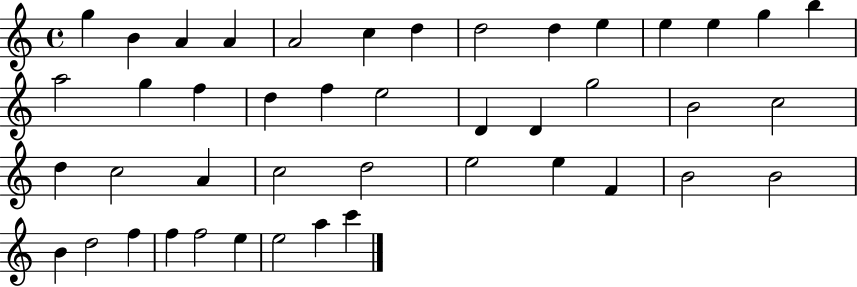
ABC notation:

X:1
T:
M:C
L:1/8
K:C
g2 B2 A2 A2 | A4 c2 d2 | d4 d2 e2 | e2 e2 g2 b2 |
a4 g2 f2 | d2 f2 e4 | D2 D2 g4 | B4 c4 |
d2 c4 A2 | c4 d4 | e4 e2 F2 | B4 B4 |
B2 d4 f2 | f2 f4 e2 | e4 a2 c'2 |]